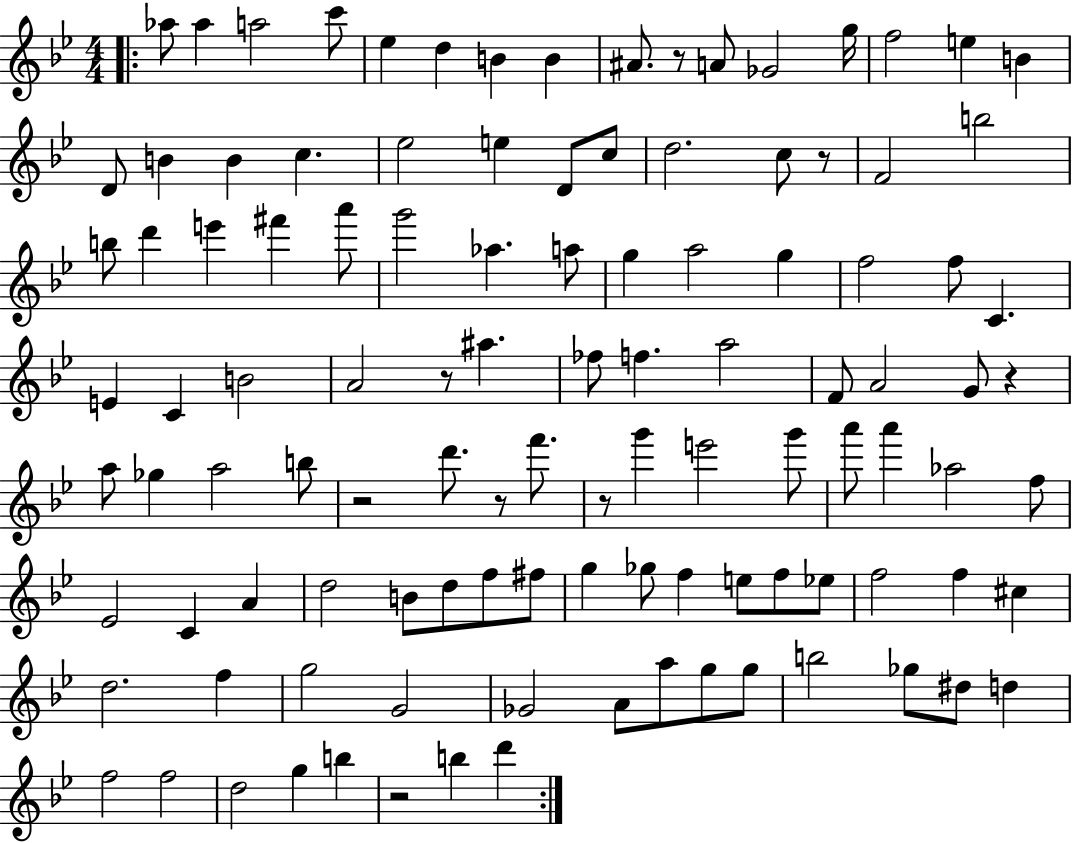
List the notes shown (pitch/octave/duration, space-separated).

Ab5/e Ab5/q A5/h C6/e Eb5/q D5/q B4/q B4/q A#4/e. R/e A4/e Gb4/h G5/s F5/h E5/q B4/q D4/e B4/q B4/q C5/q. Eb5/h E5/q D4/e C5/e D5/h. C5/e R/e F4/h B5/h B5/e D6/q E6/q F#6/q A6/e G6/h Ab5/q. A5/e G5/q A5/h G5/q F5/h F5/e C4/q. E4/q C4/q B4/h A4/h R/e A#5/q. Fb5/e F5/q. A5/h F4/e A4/h G4/e R/q A5/e Gb5/q A5/h B5/e R/h D6/e. R/e F6/e. R/e G6/q E6/h G6/e A6/e A6/q Ab5/h F5/e Eb4/h C4/q A4/q D5/h B4/e D5/e F5/e F#5/e G5/q Gb5/e F5/q E5/e F5/e Eb5/e F5/h F5/q C#5/q D5/h. F5/q G5/h G4/h Gb4/h A4/e A5/e G5/e G5/e B5/h Gb5/e D#5/e D5/q F5/h F5/h D5/h G5/q B5/q R/h B5/q D6/q